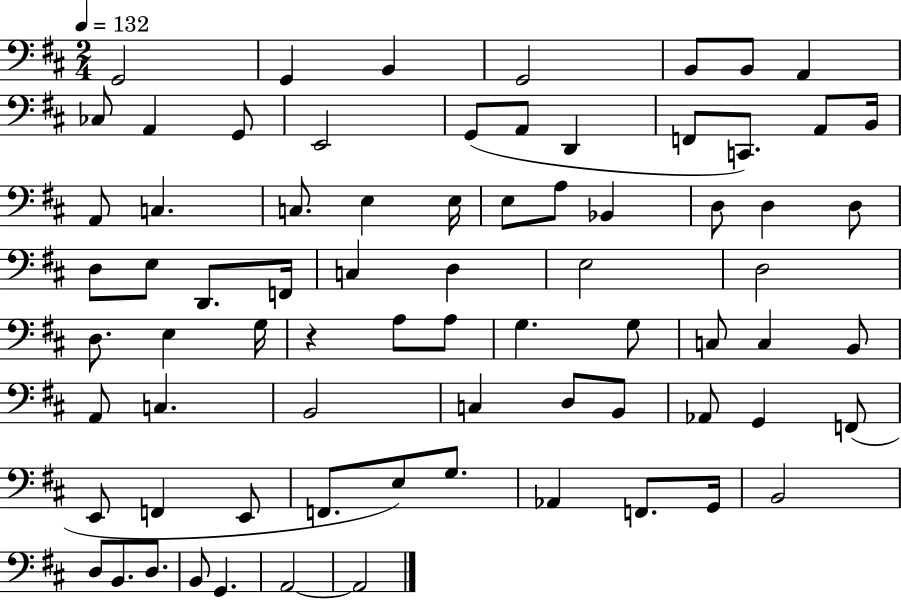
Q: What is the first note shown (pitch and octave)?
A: G2